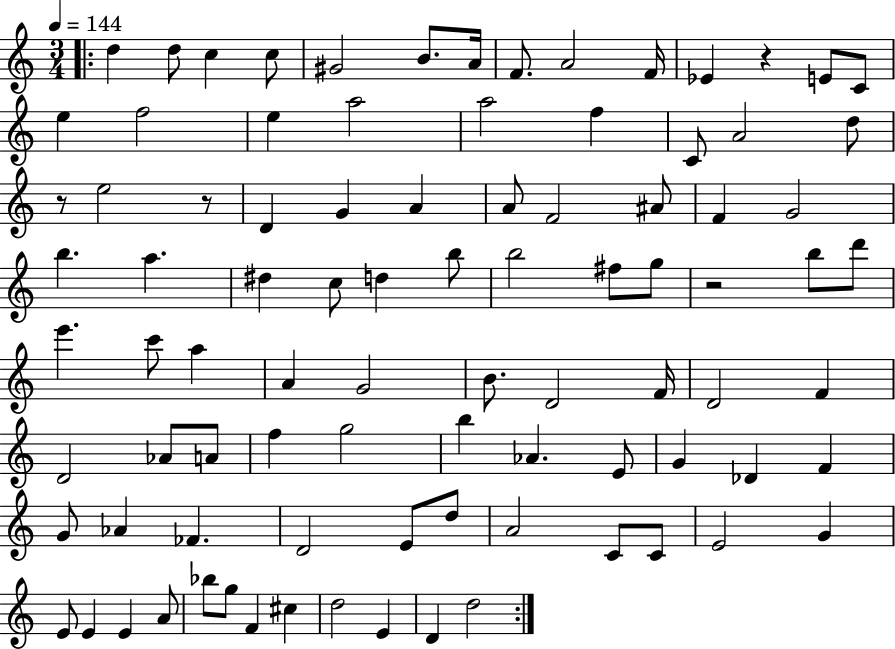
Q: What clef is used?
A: treble